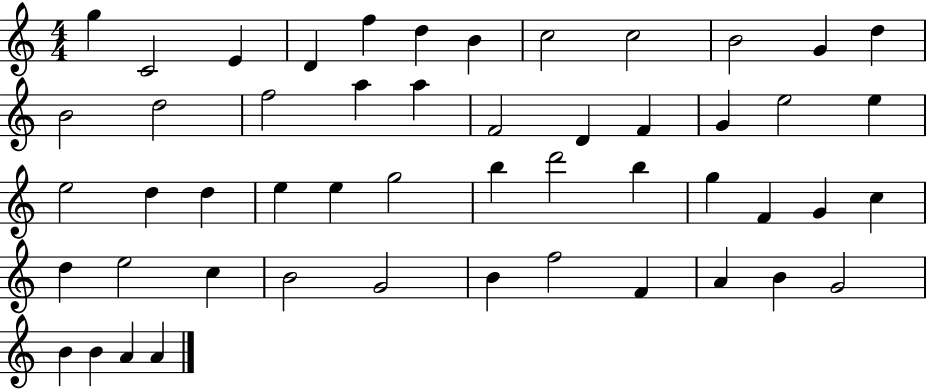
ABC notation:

X:1
T:
M:4/4
L:1/8
K:C
g2 C4 E2 | D2 f2 d2 B2 | c4 c4 | B4 G2 d2 |
B4 d4 | f4 a2 a2 | F4 D2 F2 | G2 e4 e2 |
e4 d2 d2 | e2 e2 g4 | b2 d'4 b2 | g2 F2 G2 c2 |
d2 e4 c2 | B4 G4 | B2 f4 F2 | A2 B2 G4 |
B2 B2 A2 A2 |]